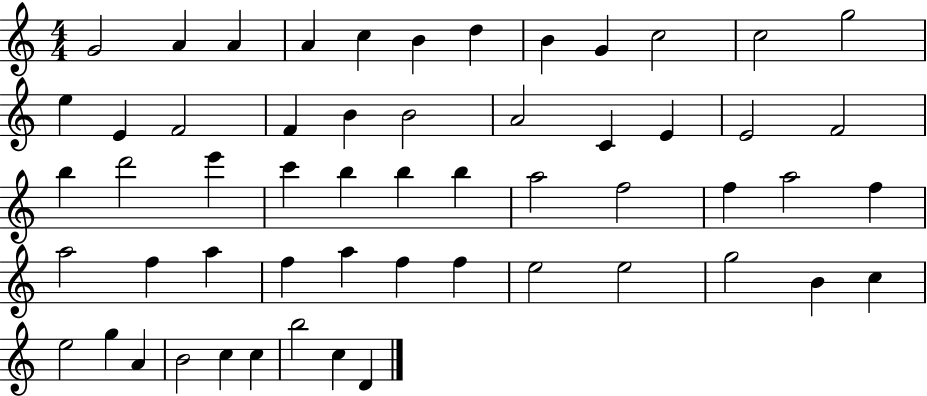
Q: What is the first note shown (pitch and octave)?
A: G4